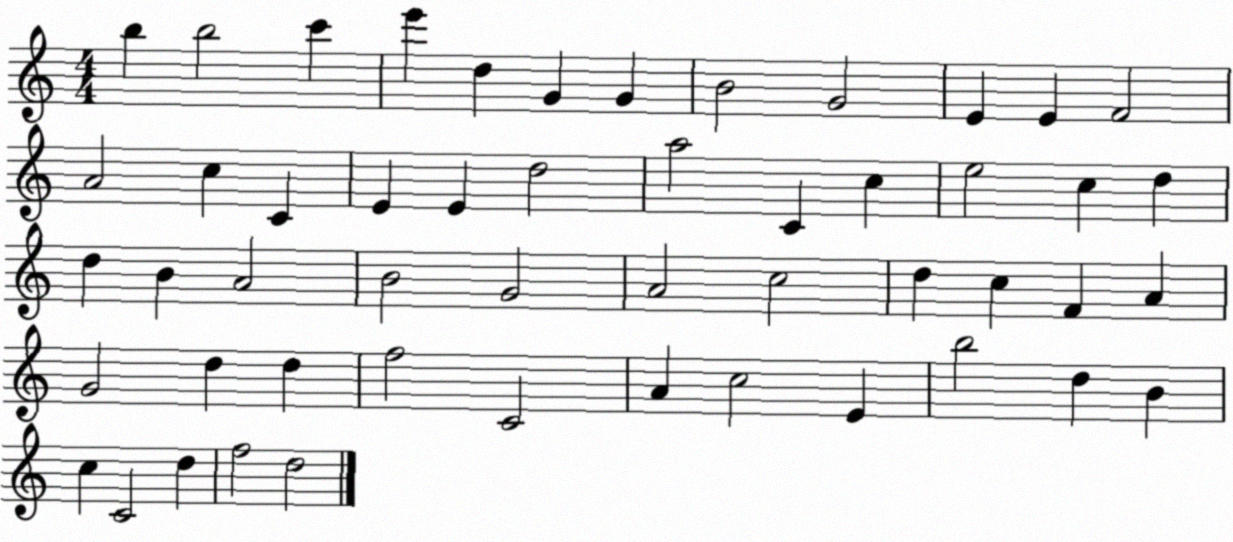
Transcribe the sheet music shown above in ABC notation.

X:1
T:
M:4/4
L:1/8
K:C
b2 b4 c'2 | e'2 d2 G2 G2 | B4 G4 | E2 E2 F4 |
A4 c2 C2 | E2 E2 d4 | a4 C2 c2 | e4 c2 d2 |
d2 B2 A4 | B4 G4 | A4 c4 | d2 c2 F2 A2 |
G4 d2 d2 | f4 C4 | A2 c4 E2 | b4 d2 B2 |
c2 C4 d2 | f4 d4 |]